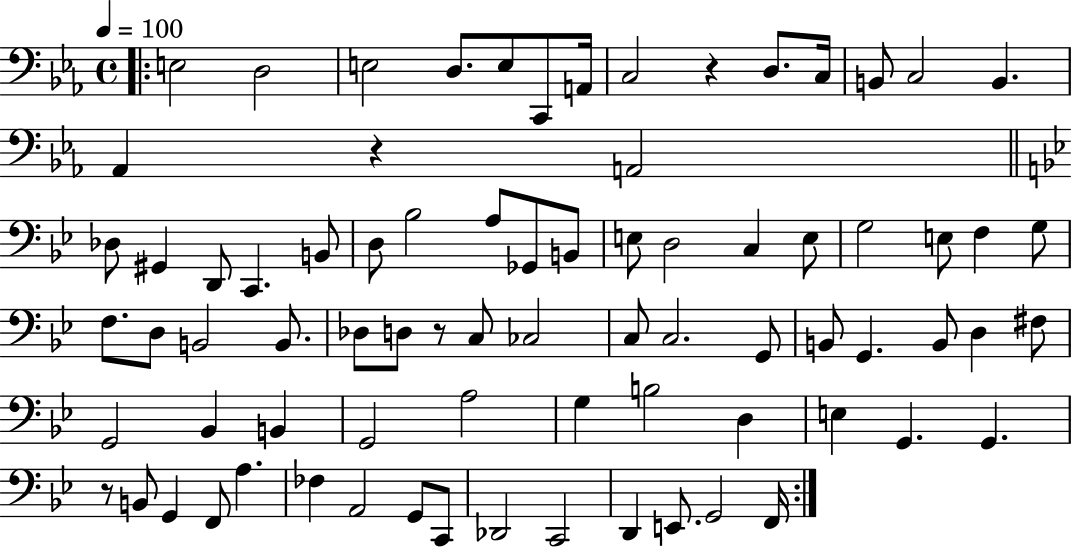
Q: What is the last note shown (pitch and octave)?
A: F2